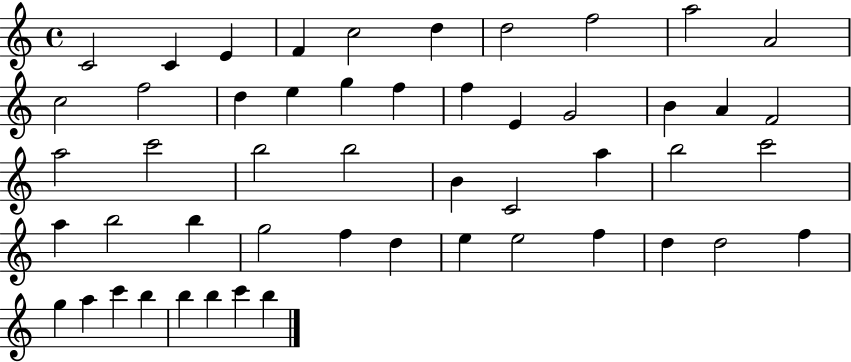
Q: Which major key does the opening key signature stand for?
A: C major